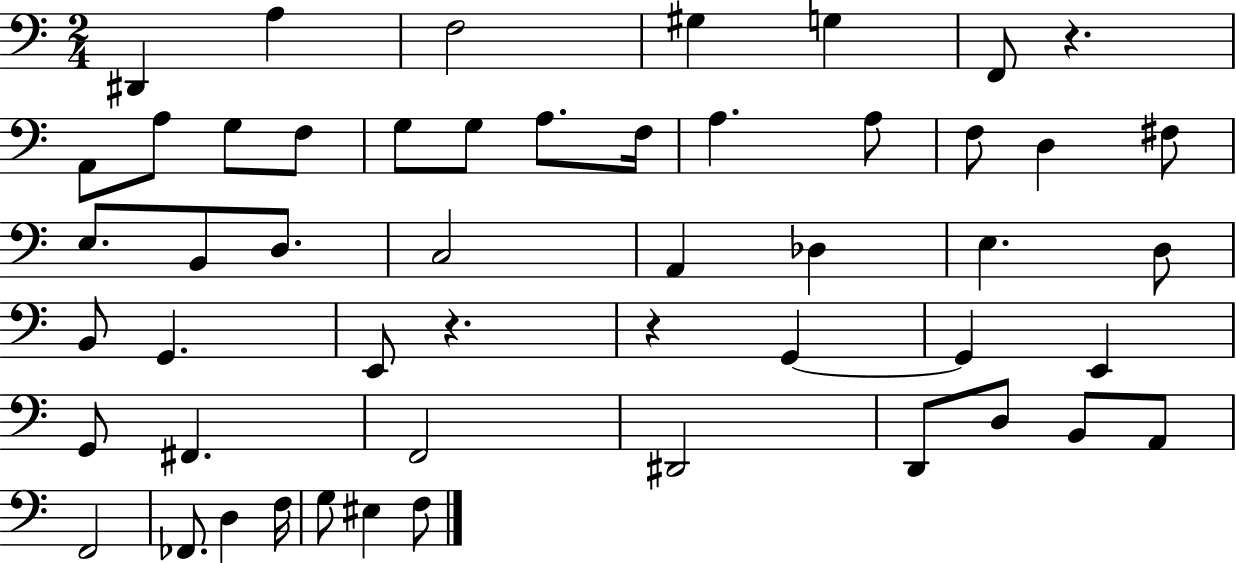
D#2/q A3/q F3/h G#3/q G3/q F2/e R/q. A2/e A3/e G3/e F3/e G3/e G3/e A3/e. F3/s A3/q. A3/e F3/e D3/q F#3/e E3/e. B2/e D3/e. C3/h A2/q Db3/q E3/q. D3/e B2/e G2/q. E2/e R/q. R/q G2/q G2/q E2/q G2/e F#2/q. F2/h D#2/h D2/e D3/e B2/e A2/e F2/h Fb2/e. D3/q F3/s G3/e E#3/q F3/e